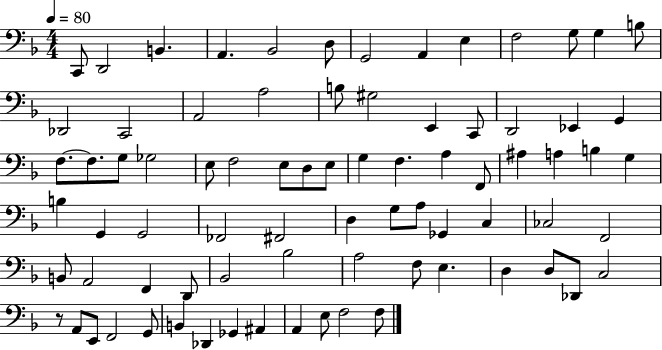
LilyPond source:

{
  \clef bass
  \numericTimeSignature
  \time 4/4
  \key f \major
  \tempo 4 = 80
  c,8 d,2 b,4. | a,4. bes,2 d8 | g,2 a,4 e4 | f2 g8 g4 b8 | \break des,2 c,2 | a,2 a2 | b8 gis2 e,4 c,8 | d,2 ees,4 g,4 | \break f8.~ f8. g8 ges2 | e8 f2 e8 d8 e8 | g4 f4. a4 f,8 | ais4 a4 b4 g4 | \break b4 g,4 g,2 | fes,2 fis,2 | d4 g8 a8 ges,4 c4 | ces2 f,2 | \break b,8 a,2 f,4 d,8 | bes,2 bes2 | a2 f8 e4. | d4 d8 des,8 c2 | \break r8 a,8 e,8 f,2 g,8 | b,4 des,4 ges,4 ais,4 | a,4 e8 f2 f8 | \bar "|."
}